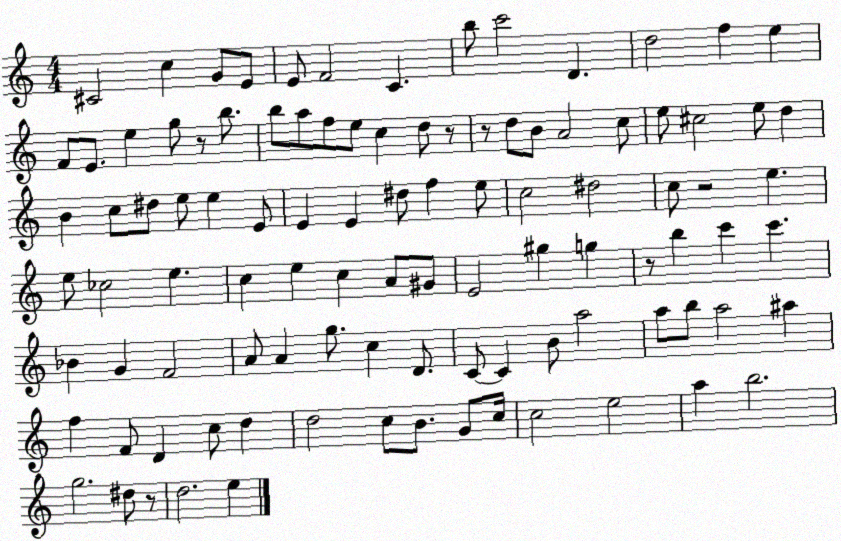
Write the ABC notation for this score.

X:1
T:
M:4/4
L:1/8
K:C
^C4 =c2 G E | E F4 C3 | b c'4 D3 | d4 f2 e2 |
F E3/2 e2 g z b3/2 | b a f e c2 d z | z d B A4 c | e ^c4 e d2 |
B2 c ^d e e2 E | E2 E2 ^d f2 e | c4 ^d4 | c z4 e3 |
e _c4 e3 | c2 e2 c2 A ^G | E4 ^g2 =g2 | z b2 c'2 c'3 |
_B2 G2 F4 | A A2 g3/2 c2 D3/2 | C- C2 B a4 | a b a4 ^a2 |
f2 F D2 c d2 | d4 c B3/2 G c/2 | c4 e4 | a2 b6 |
g6 ^d z | d6 e2 |]